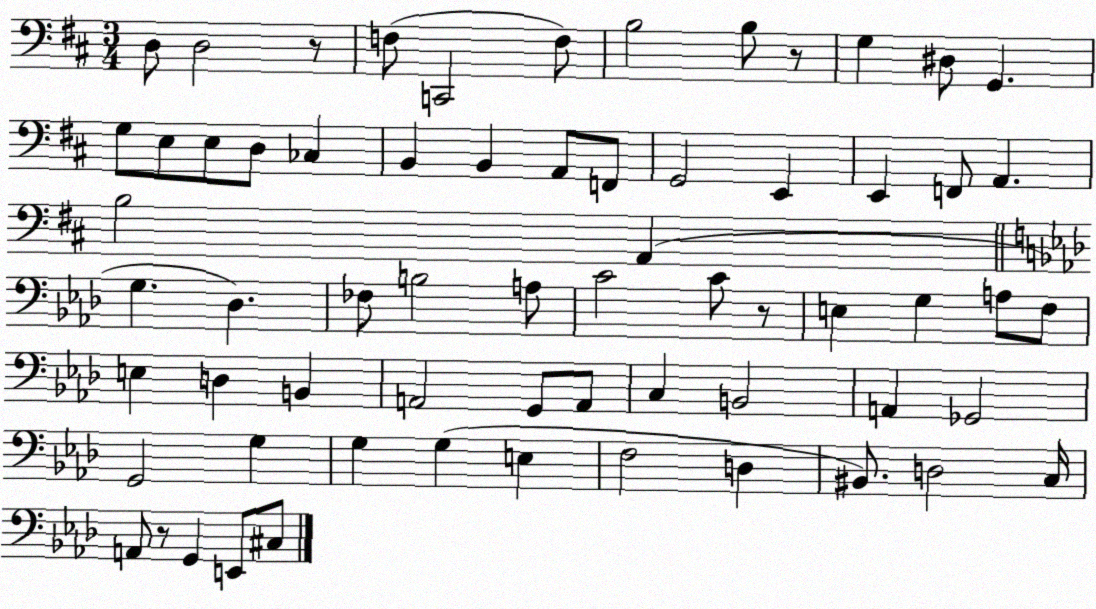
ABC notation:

X:1
T:
M:3/4
L:1/8
K:D clef=bass
D, D,4 z | (=F, =C,,4 =F,) | B,4 B, z | G,2 ^D, G,,3 |
G, E, E, D, _C,2 | B,,2 B,,2 A,, =F,, | G,,4 E,,2 | E,,2 =F,, A,,3 |
B,4 (A,,2 ||
K:Ab clef=bass
G,3 D,3) | _F, =B,4 =A, | C4 C z | =E,2 G,2 =A, F, |
=E,2 =D,2 =B,,2 | =A,,4 G,, =A,, | C,2 =B,,4 | =A,,2 _G,,4 |
G,,4 G,2 | G,2 (G,2 =E,2 | F,4 =D,2 | ^B,,3/2) =D,4 C,/2 |
=A,, z G,,2 =E,, ^C, |]